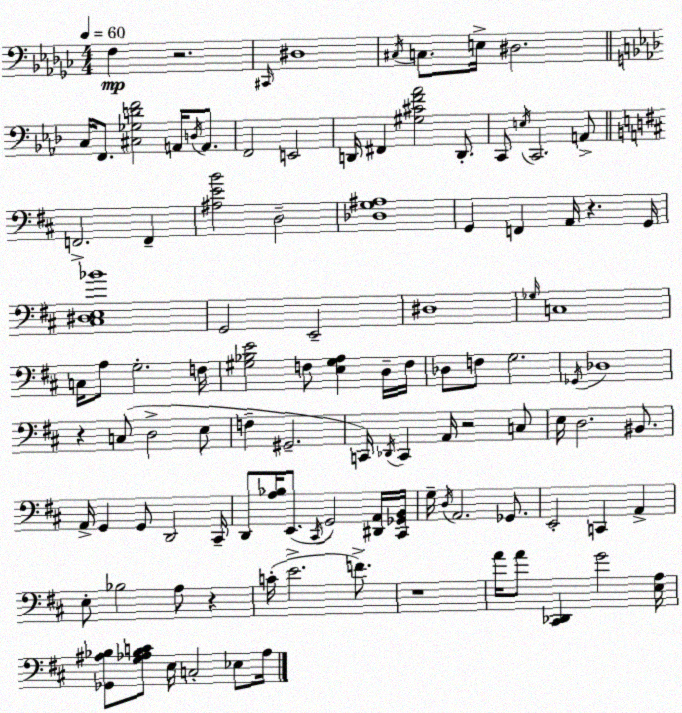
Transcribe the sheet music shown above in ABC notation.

X:1
T:
M:4/4
L:1/8
Q:1/4=60
K:Ebm clef=bass
!mp!F,2 z6 | {^C,,/2} ^D,8 | {/^C,/2} =C,3/2 !accent!=E,/2 ^D,6 ||
K:Ab clef=bass
C,/2 F,,3/2 [^C,_G,=DF]4 =A,,/2 {/=D,/2} =A,,3/2 | F,,4 =E,,4 | =D,,/2 ^F,,2 [^G,^C=FA]4 .=D,,3/2 | C,, {/=E,/2} C,,6 !accent!=A,, ||
K:Bm clef=bass
!accent!=F,,6 !tenuto!=F,,2 | [^A,EB]4 !tenuto!D,4 | [_D,G,^A,]8 | G,,2 =F,,2 A,,/2 z3 G,,/2 |
[C,^D,E,_B]8 | G,,4 !tenuto!E,,4 | ^D,8 | {_G,/2} =C,8 |
=C,/2 A, .G,6 =F,/2 | [^G,_B,E]4 =F, [E,^G,A,]2 !tenuto!D,/2 =F,/2 | _D, =F, G,6 | {/_G,,/2} _D,8 |
z2 (=C, !accent!D,4 E, | !tenuto!=F,2 !tenuto!^G,,6 | =C,,/2) {/_D,,/2} =C,,2 A,,/2 z4 =C, | E,/2 D,6 ^B,,3/2 |
!accent!A,,/2 G,,2 G,, D,,4 !tenuto!C,,/2 | D,, [A,_B,]/2 (E,,3/2 {/C,,/2} G,,4) [^D,,A,,]/2 [C,,_G,,=B,,]/2 | !tenuto!G,/2 {/D,/2} A,,6 _G,,3/2 | .E,,4 =C,,2 !accent!A,,2 |
.E, _B,4 A, z2 | (.=C/2 !accent!E6 !accent!=F3/2) | z8 | A/2 A [C,,_D,,]2 G4 [E,A,]/2 |
[_G,,^A,_B,] [=G,_A,_B,=C] E,/2 .=C,4 _E, _A,/2 |]